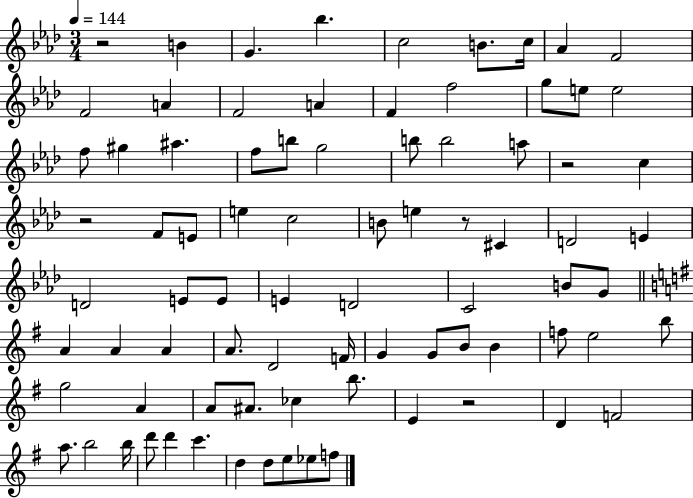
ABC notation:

X:1
T:
M:3/4
L:1/8
Q:1/4=144
K:Ab
z4 =B2 | G3 b3 | c4 =B3/2 c/2 | A2 F4 |
F4 =A2 | F4 =A2 | F2 f4 | g =e =e4 |
f ^g2 ^a3 | f =b g4 | =b =b4 =a | z4 c2 |
z4 F =E | =e2 c4 | =B =e2 z ^C2 | =D4 =E2 |
=D4 =E =E | =E2 =D4 | C4 =B G ||
K:Em
A2 A2 A2 | A3/2 D4 =F/2 | G2 G B B2 | =f e4 b |
g4 A2 | A ^A3/2 _c2 b3/2 | E2 z4 | D2 =F4 |
a3/2 b4 b/2 | d' d'2 c'3 | d2 d e _e =f |]